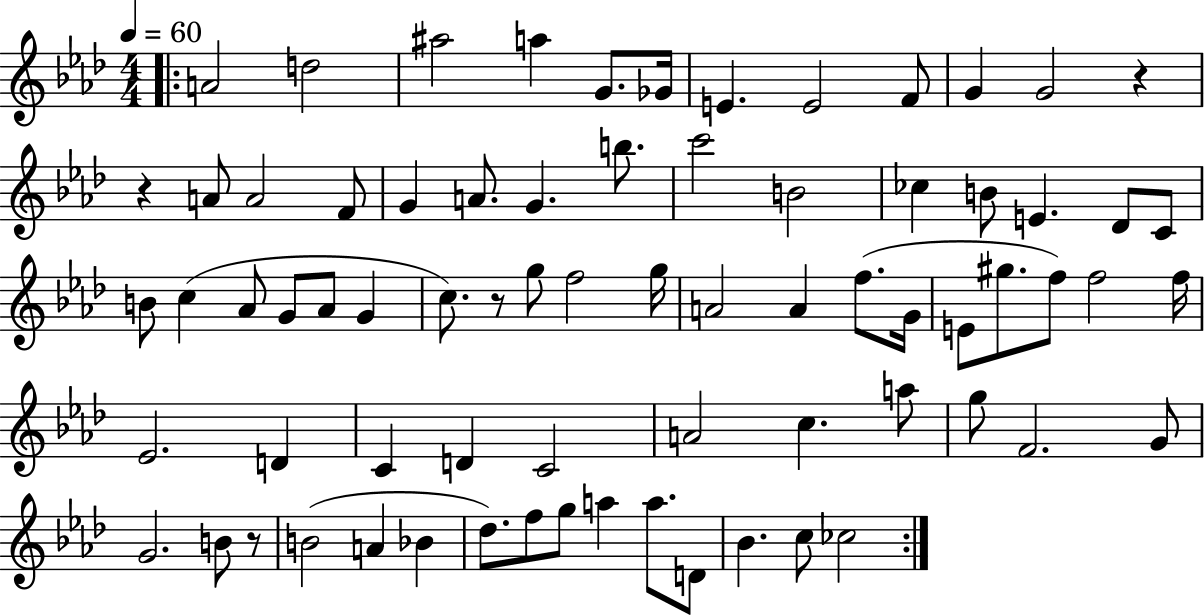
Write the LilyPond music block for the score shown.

{
  \clef treble
  \numericTimeSignature
  \time 4/4
  \key aes \major
  \tempo 4 = 60
  \repeat volta 2 { \bar ".|:" a'2 d''2 | ais''2 a''4 g'8. ges'16 | e'4. e'2 f'8 | g'4 g'2 r4 | \break r4 a'8 a'2 f'8 | g'4 a'8. g'4. b''8. | c'''2 b'2 | ces''4 b'8 e'4. des'8 c'8 | \break b'8 c''4( aes'8 g'8 aes'8 g'4 | c''8.) r8 g''8 f''2 g''16 | a'2 a'4 f''8.( g'16 | e'8 gis''8. f''8) f''2 f''16 | \break ees'2. d'4 | c'4 d'4 c'2 | a'2 c''4. a''8 | g''8 f'2. g'8 | \break g'2. b'8 r8 | b'2( a'4 bes'4 | des''8.) f''8 g''8 a''4 a''8. d'8 | bes'4. c''8 ces''2 | \break }
}